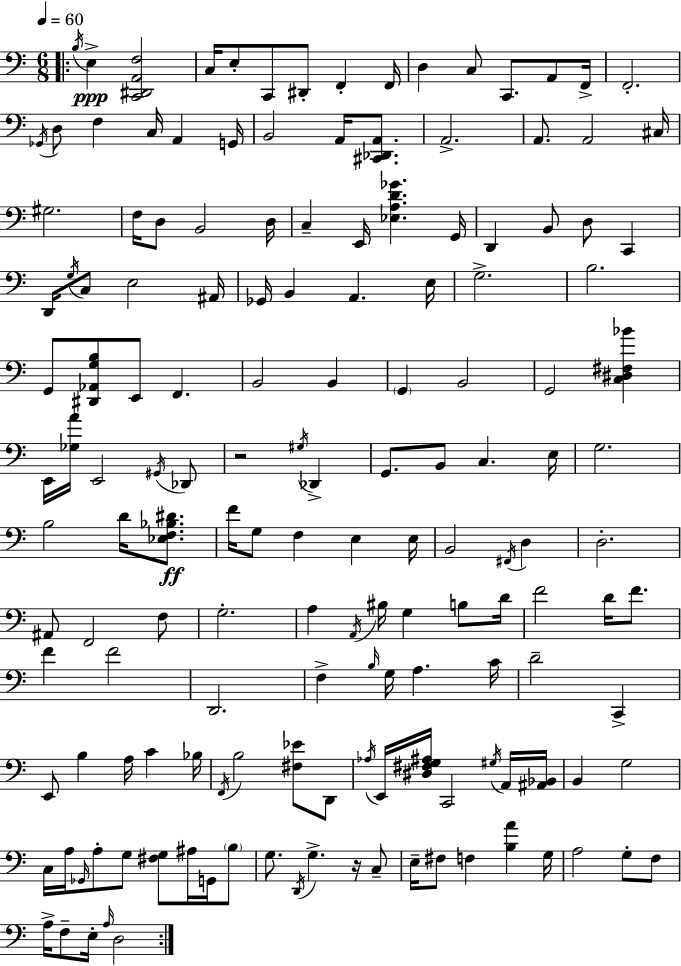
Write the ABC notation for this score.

X:1
T:
M:6/8
L:1/8
Q:1/4=60
K:C clef=bass
|: {/B,/2} !ppp!!accent!E,2 [C,,^D,,A,,F,]4 | C,/2 .E, C,, .^D,, .F,,2 F,,/2 | D,2 C, C,,3/2 A,, !accent!F,,/2 | .F,,6 |
{/_G,,/2} D, F,2 C,/2 A,,2 =G,,/2 | B,,4 A,,/2 [^C,,_D,,A,,]3/2 | !accent!A,,6 | A,,3/2 A,,4 ^C,/2 |
^G,6 | F,/2 D, B,,4 D,/2 | !tenuto!C,2 E,,/2 [_E,A,D_G]3 =G,,/2 | D,,2 B,, D, C,,2 |
D,,/2 {/G,/2} C, E,4 ^A,,/2 | _G,,/2 B,,2 A,,3 E,/2 | !accent!G,6 | B,6 |
G,, [^D,,_A,,G,B,] E,, F,,3 | B,,4 B,,2 | G,,2 B,,4 | G,,4 [C,^D,^F,_B]2 |
E,,/2 [_G,A]/2 E,,4 {/^G,,/2} _D,, | z4 {/^G,/2} !accent!_D,,2 | G,,3/2 B,, C,3 E,/2 | G,6 |
B,4 D/2 !ff![_E,F,_B,^D]3/2 | F/2 G, F,2 E,2 E,/2 | B,,4 {/^F,,/2} D,2 | .D,6 |
^A,, F,,4 F, | .G,6 | A,2 {/A,,/2} ^B,/2 G,2 =B, D/2 | F4 D/2 F3/2 |
F2 F4 | D,,6 | !accent!F,2 {B,/2} G,/2 A,3 C/2 | !tenuto!D4 !accent!C,,2 |
E,, B,2 A,/2 C2 _B,/2 | {/F,,/2} B,4 [^F,_E] D,, | {/_A,/2} E,,/2 [^D,^F,G,^A,]/2 C,,4 {/^G,/2} =A,,/2 [^A,,_B,,]/2 | B,,2 G,4 |
C,/2 A,/2 {_G,,/2} .A, =G, [^F,=G,] ^A,/2 =G,,/2 B, | G,3/2 {/D,,/2} !accent!G,3 z/2 !tenuto!C, | !tenuto!E,/2 ^F, =F,2 [B,A]2 G,/2 | A,4 .G, F, |
!accent!A,/2 !tenuto!F, .E,/2 {A,/2} D,4 :|